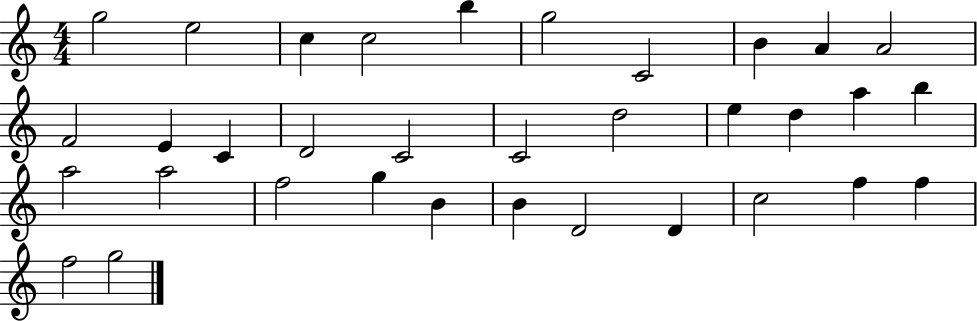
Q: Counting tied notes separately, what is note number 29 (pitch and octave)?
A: D4